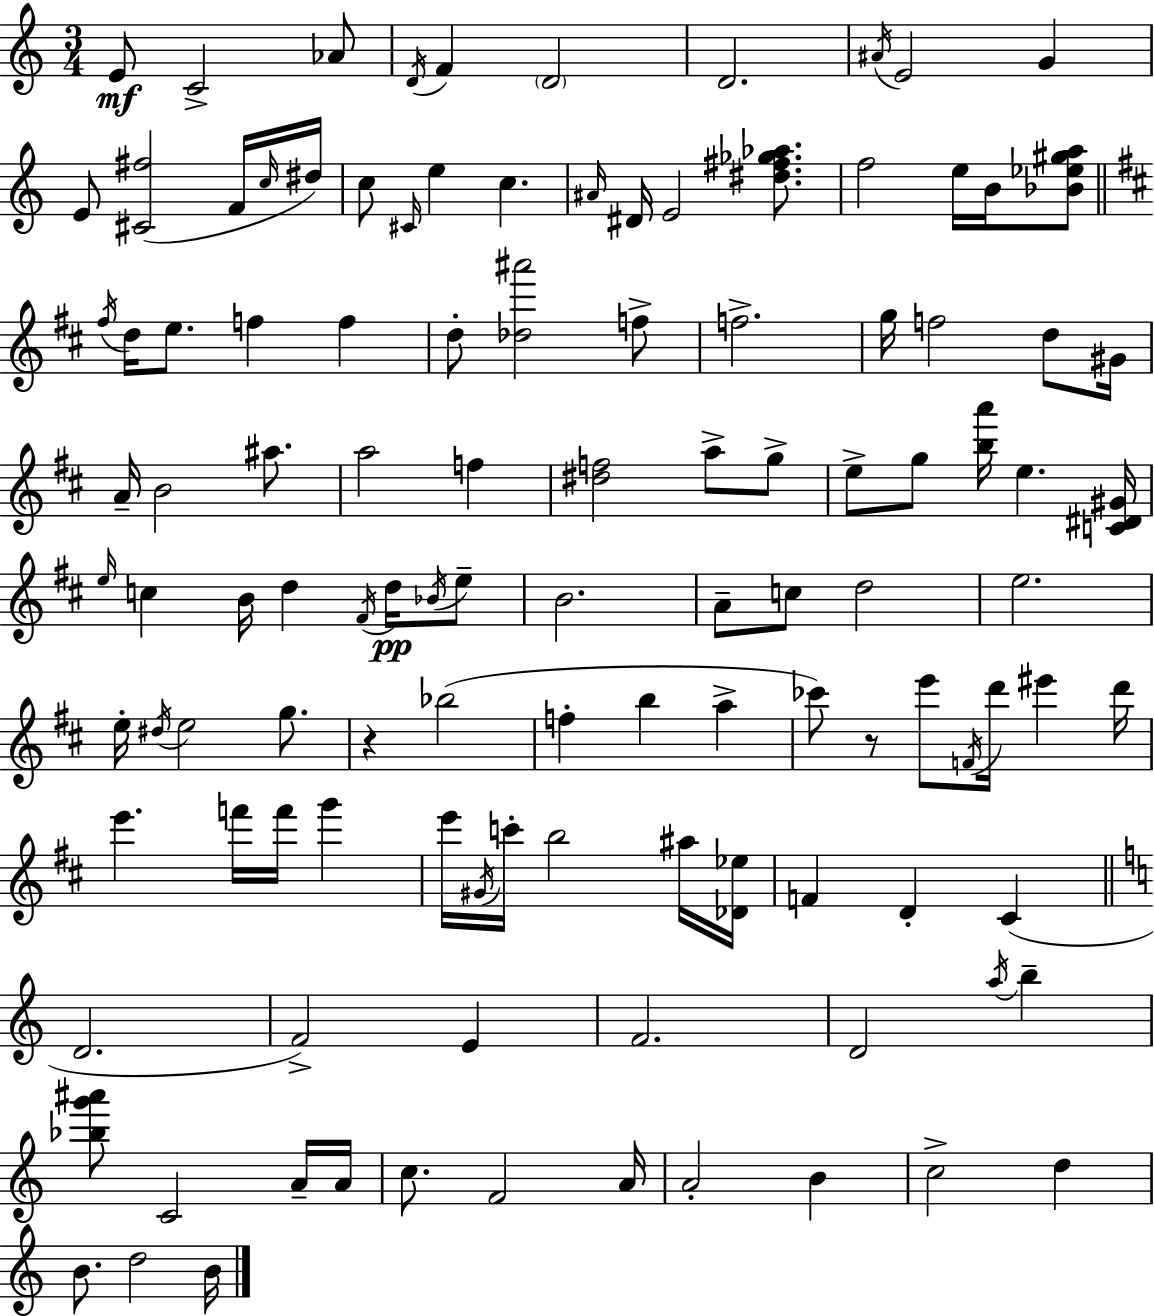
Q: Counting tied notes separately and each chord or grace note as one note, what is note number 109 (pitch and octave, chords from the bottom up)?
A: B4